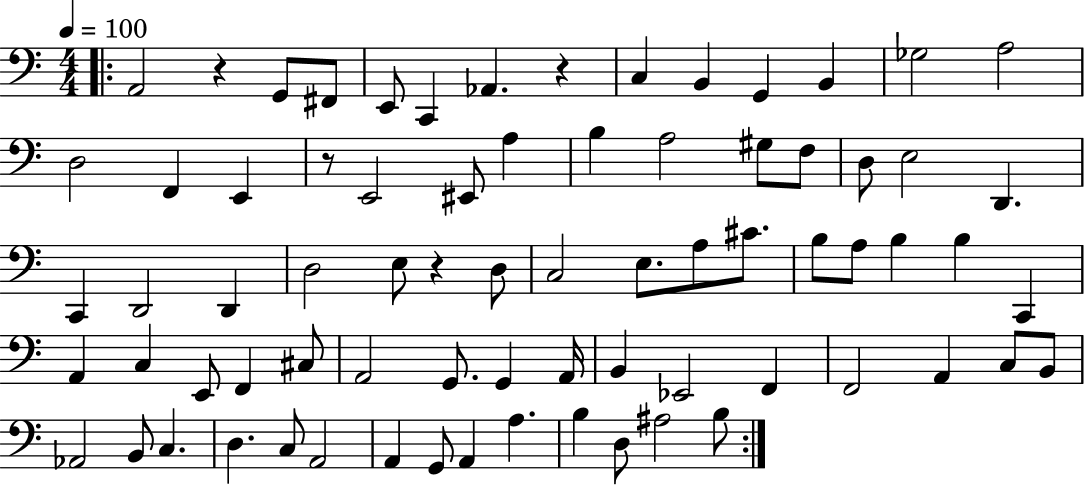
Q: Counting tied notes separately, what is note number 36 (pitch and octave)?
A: B3